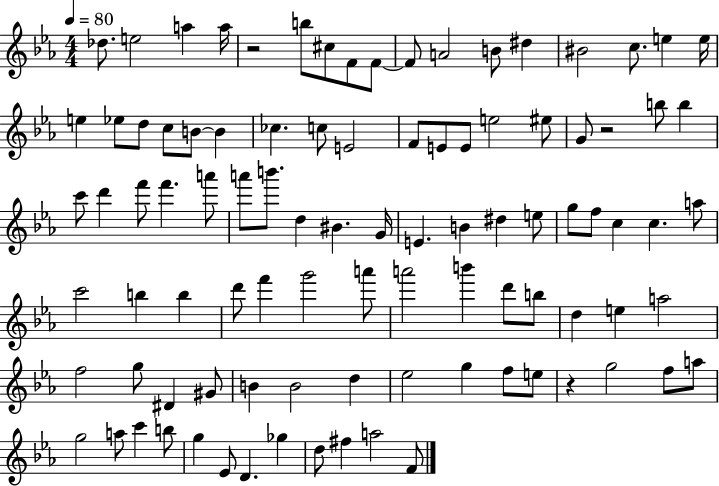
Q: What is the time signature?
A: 4/4